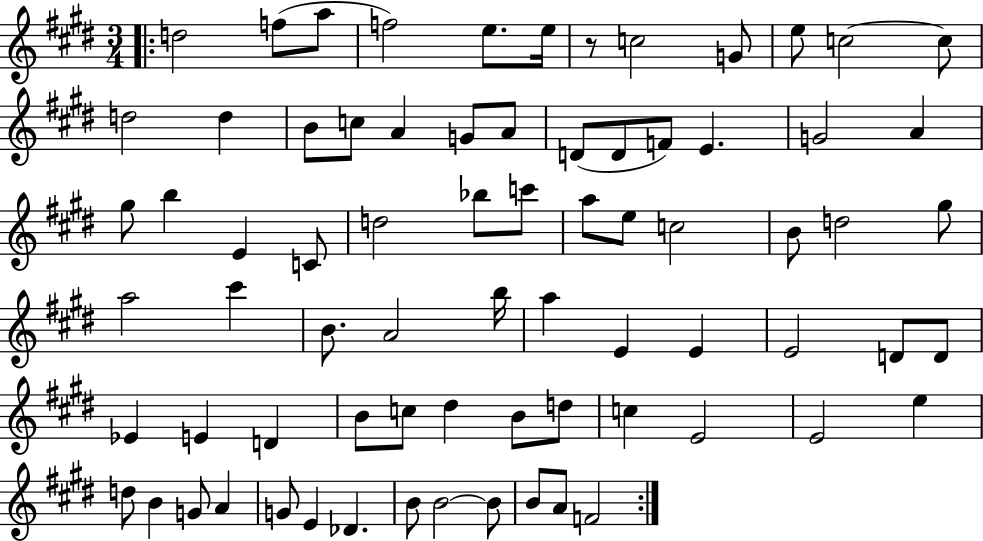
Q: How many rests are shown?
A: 1